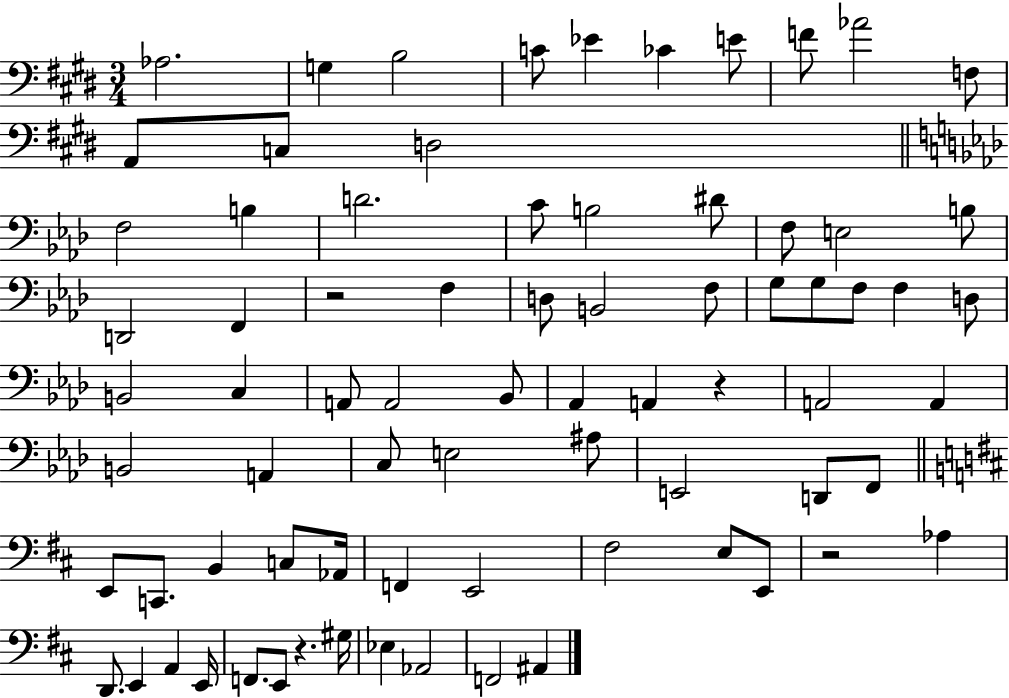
{
  \clef bass
  \numericTimeSignature
  \time 3/4
  \key e \major
  aes2. | g4 b2 | c'8 ees'4 ces'4 e'8 | f'8 aes'2 f8 | \break a,8 c8 d2 | \bar "||" \break \key aes \major f2 b4 | d'2. | c'8 b2 dis'8 | f8 e2 b8 | \break d,2 f,4 | r2 f4 | d8 b,2 f8 | g8 g8 f8 f4 d8 | \break b,2 c4 | a,8 a,2 bes,8 | aes,4 a,4 r4 | a,2 a,4 | \break b,2 a,4 | c8 e2 ais8 | e,2 d,8 f,8 | \bar "||" \break \key d \major e,8 c,8. b,4 c8 aes,16 | f,4 e,2 | fis2 e8 e,8 | r2 aes4 | \break d,8. e,4 a,4 e,16 | f,8. e,8 r4. gis16 | ees4 aes,2 | f,2 ais,4 | \break \bar "|."
}